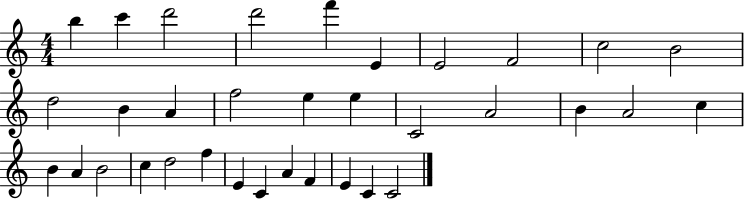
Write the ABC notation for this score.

X:1
T:
M:4/4
L:1/8
K:C
b2 c'2 d'4 | d'4 f'2 E2 | E4 F4 | c4 B4 |
d4 B2 A2 | f4 e2 e2 | C4 A4 | B2 A4 c2 |
B2 A2 B4 | c2 d4 f2 | E2 C2 A2 F2 | E2 C2 C4 |]